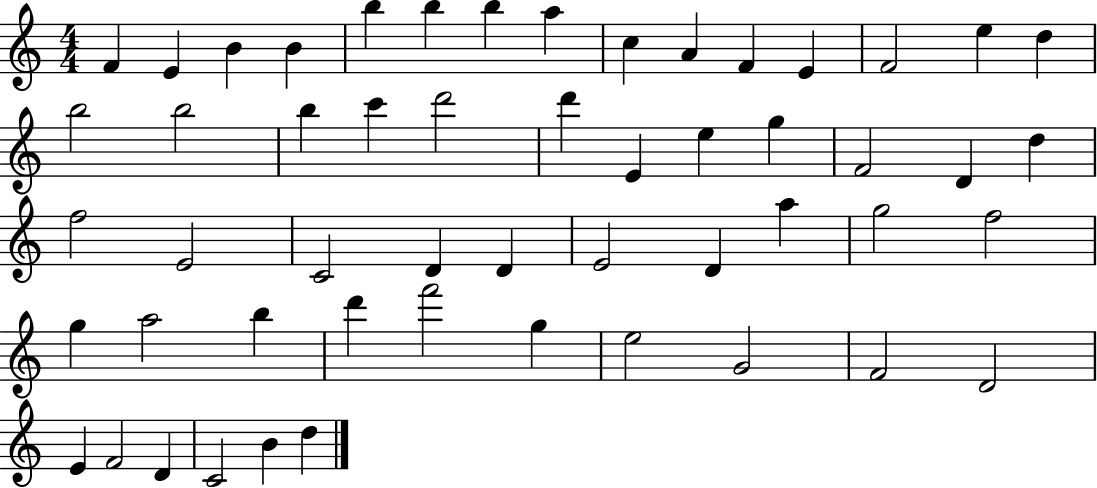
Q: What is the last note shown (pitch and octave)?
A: D5